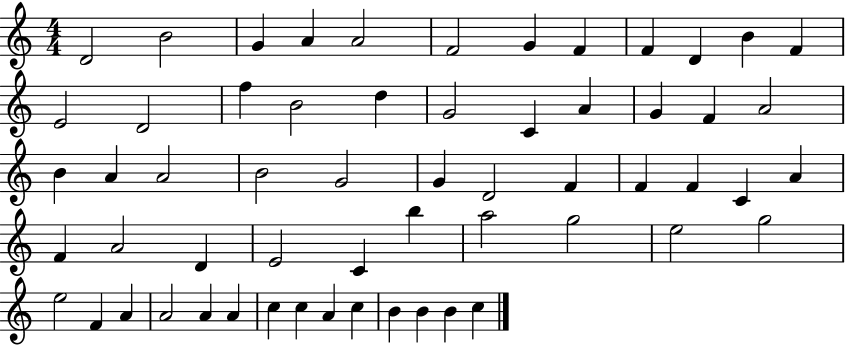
D4/h B4/h G4/q A4/q A4/h F4/h G4/q F4/q F4/q D4/q B4/q F4/q E4/h D4/h F5/q B4/h D5/q G4/h C4/q A4/q G4/q F4/q A4/h B4/q A4/q A4/h B4/h G4/h G4/q D4/h F4/q F4/q F4/q C4/q A4/q F4/q A4/h D4/q E4/h C4/q B5/q A5/h G5/h E5/h G5/h E5/h F4/q A4/q A4/h A4/q A4/q C5/q C5/q A4/q C5/q B4/q B4/q B4/q C5/q